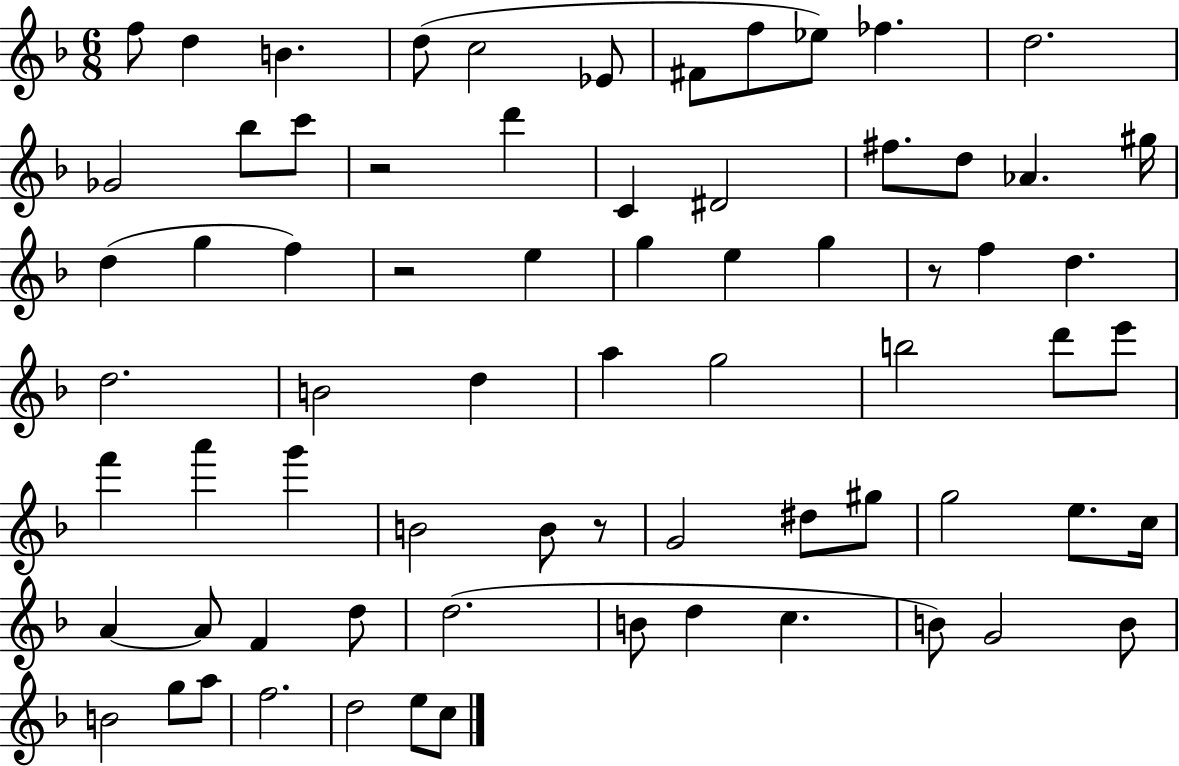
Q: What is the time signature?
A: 6/8